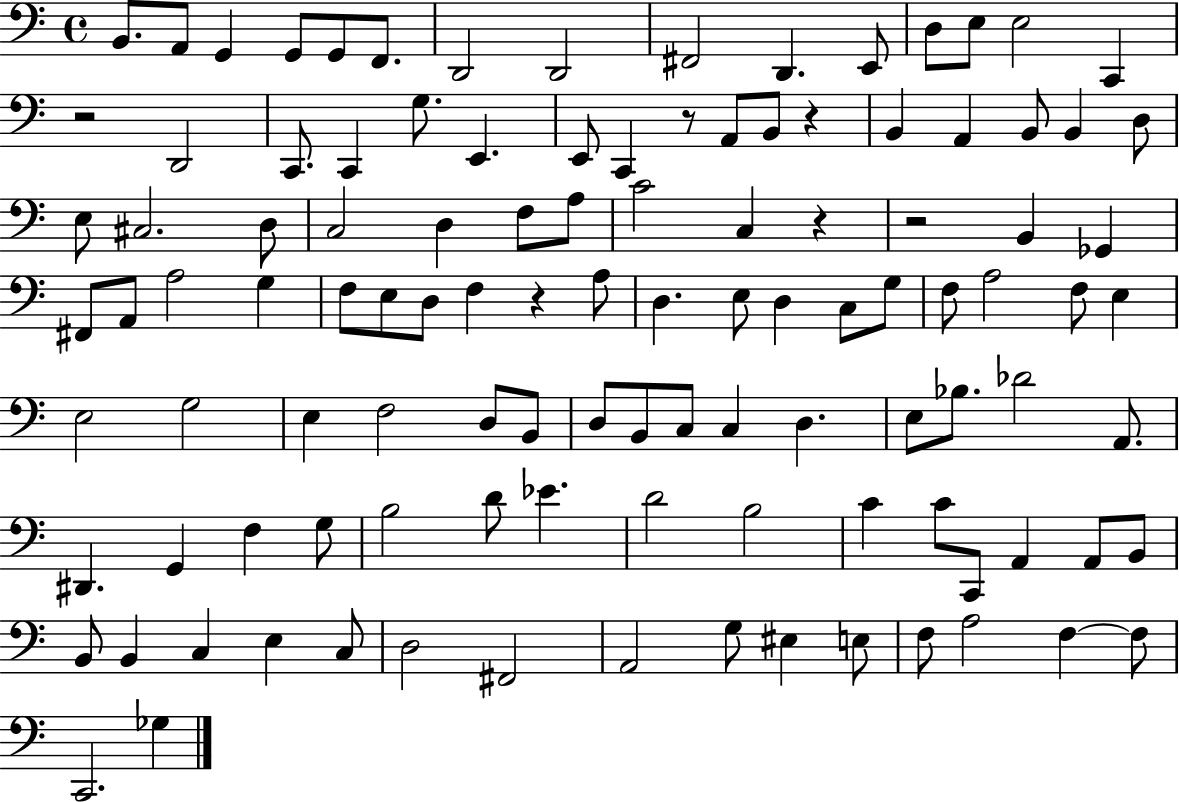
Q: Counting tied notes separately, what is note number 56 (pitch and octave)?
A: A3